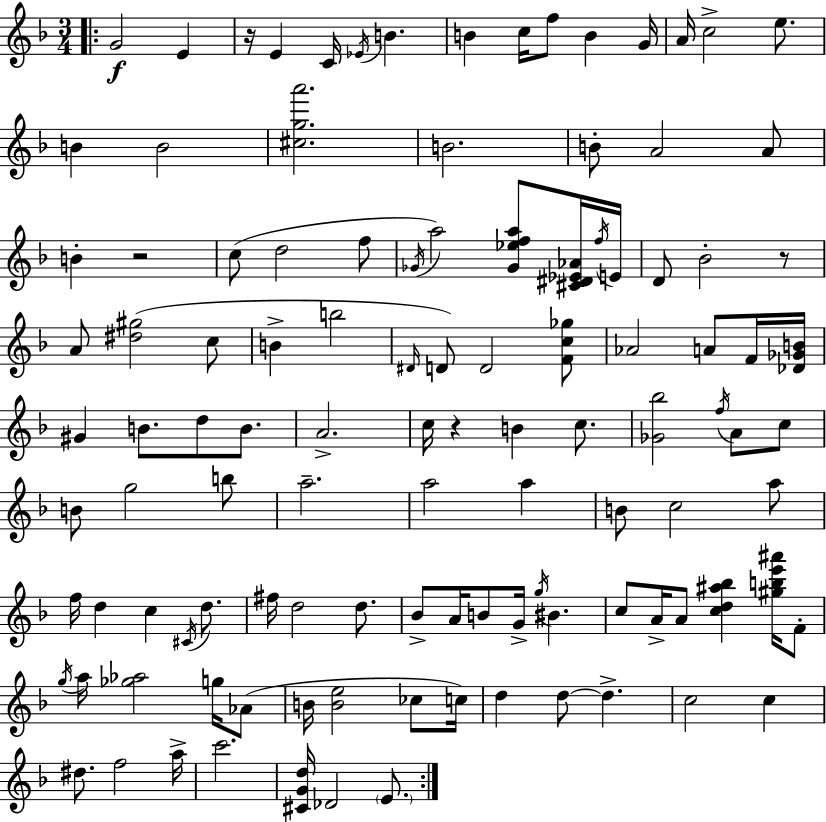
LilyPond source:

{
  \clef treble
  \numericTimeSignature
  \time 3/4
  \key d \minor
  \repeat volta 2 { \bar ".|:" g'2\f e'4 | r16 e'4 c'16 \acciaccatura { ees'16 } b'4. | b'4 c''16 f''8 b'4 g'16 | a'16 c''2-> e''8. | \break b'4 b'2 | <cis'' g'' a'''>2. | b'2. | b'8-. a'2 a'8 | \break b'4-. r2 | c''8( d''2 f''8 | \acciaccatura { ges'16 } a''2) <ges' ees'' f'' a''>8 <cis' dis' ees' aes'>16 \acciaccatura { f''16 } e'16 | d'8 bes'2-. r8 | \break a'8 <dis'' gis''>2( c''8 | b'4-> b''2 | \grace { dis'16 } d'8) d'2 <f' c'' ges''>8 | aes'2 a'8 f'16 <des' ges' b'>16 | \break gis'4 b'8. d''8 b'8. | a'2.-> | c''16 r4 b'4 c''8. | <ges' bes''>2 \acciaccatura { f''16 } a'8 c''8 | \break b'8 g''2 b''8 | a''2.-- | a''2 a''4 | b'8 c''2 a''8 | \break f''16 d''4 c''4 \acciaccatura { cis'16 } d''8. | fis''16 d''2 d''8. | bes'8-> a'16 b'8 g'16-> \acciaccatura { g''16 } bis'4. | c''8 a'16-> a'8 <c'' d'' ais'' bes''>4 <gis'' b'' e''' ais'''>16 f'8-. | \break \acciaccatura { g''16 } a''16 <ges'' aes''>2 g''16 aes'8( | b'16 <b' e''>2 ces''8 c''16) | d''4 d''8~ d''4.-> | c''2 c''4 | \break dis''8. f''2 a''16-> | c'''2. | <cis' g' d''>16 des'2 \parenthesize e'8. | }
}